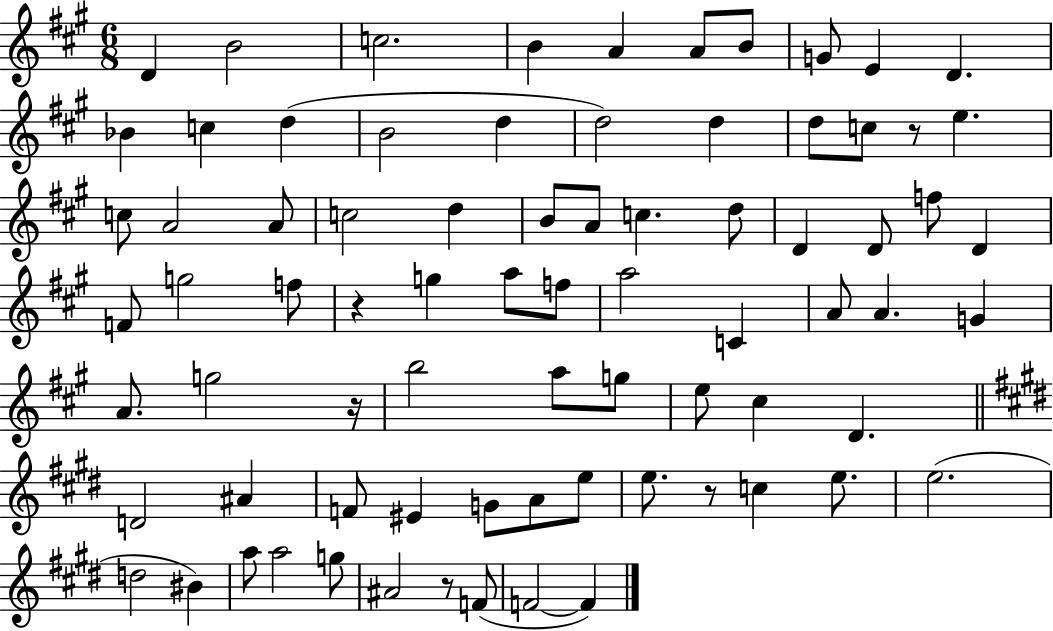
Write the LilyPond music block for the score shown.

{
  \clef treble
  \numericTimeSignature
  \time 6/8
  \key a \major
  d'4 b'2 | c''2. | b'4 a'4 a'8 b'8 | g'8 e'4 d'4. | \break bes'4 c''4 d''4( | b'2 d''4 | d''2) d''4 | d''8 c''8 r8 e''4. | \break c''8 a'2 a'8 | c''2 d''4 | b'8 a'8 c''4. d''8 | d'4 d'8 f''8 d'4 | \break f'8 g''2 f''8 | r4 g''4 a''8 f''8 | a''2 c'4 | a'8 a'4. g'4 | \break a'8. g''2 r16 | b''2 a''8 g''8 | e''8 cis''4 d'4. | \bar "||" \break \key e \major d'2 ais'4 | f'8 eis'4 g'8 a'8 e''8 | e''8. r8 c''4 e''8. | e''2.( | \break d''2 bis'4) | a''8 a''2 g''8 | ais'2 r8 f'8( | f'2~ f'4) | \break \bar "|."
}